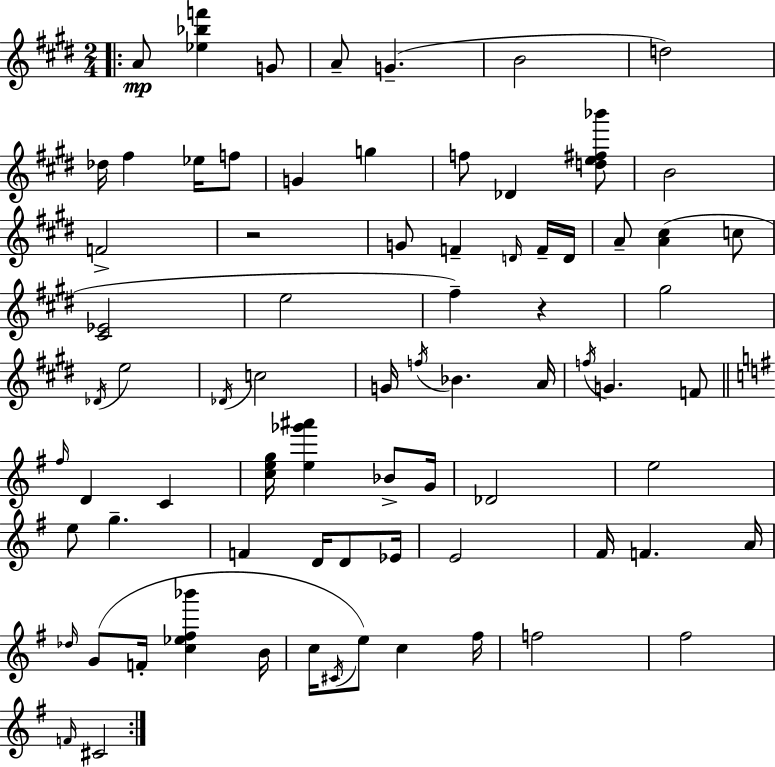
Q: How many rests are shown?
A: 2